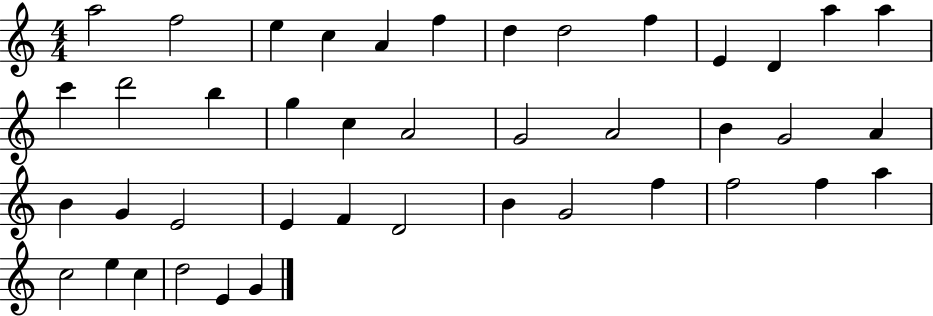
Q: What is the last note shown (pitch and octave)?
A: G4